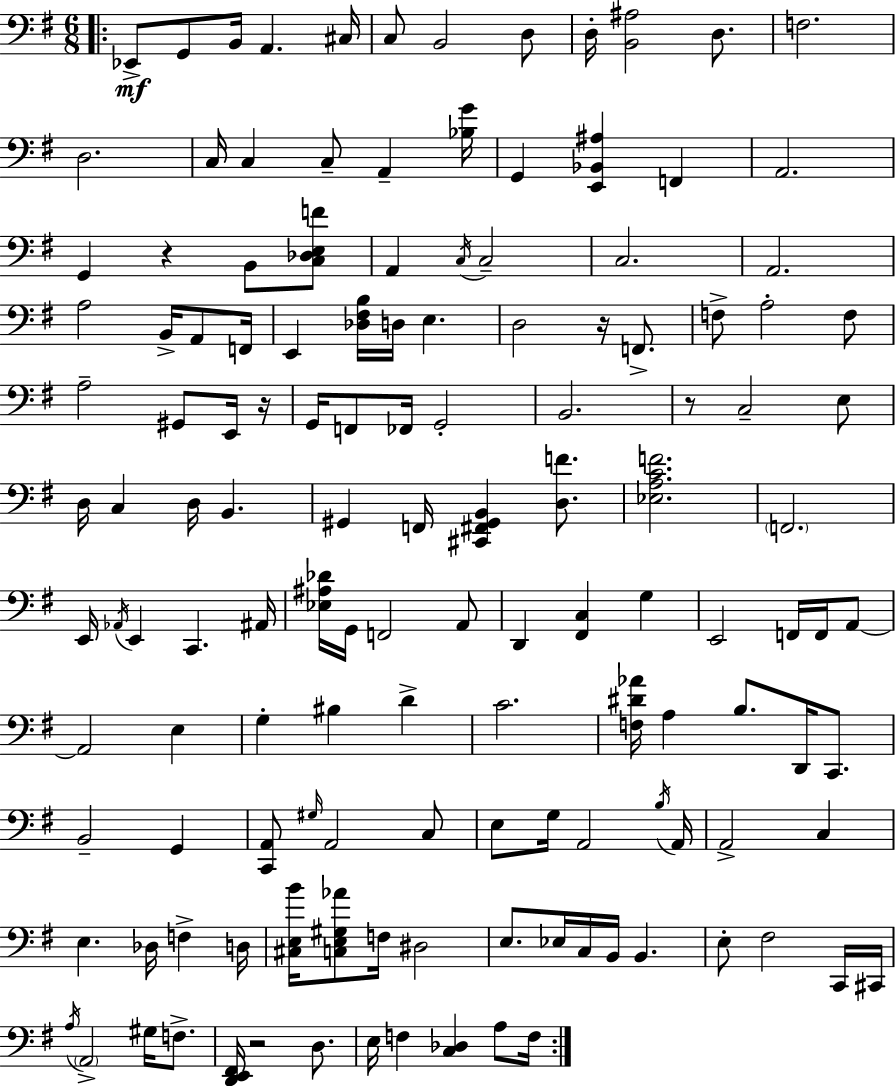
Eb2/e G2/e B2/s A2/q. C#3/s C3/e B2/h D3/e D3/s [B2,A#3]/h D3/e. F3/h. D3/h. C3/s C3/q C3/e A2/q [Bb3,G4]/s G2/q [E2,Bb2,A#3]/q F2/q A2/h. G2/q R/q B2/e [C3,Db3,E3,F4]/e A2/q {C3/s} C3/h C3/h. A2/h. A3/h B2/s A2/e F2/s E2/q [Db3,F#3,B3]/s D3/s E3/q. D3/h R/s F2/e. F3/e A3/h F3/e A3/h G#2/e E2/s R/s G2/s F2/e Fb2/s G2/h B2/h. R/e C3/h E3/e D3/s C3/q D3/s B2/q. G#2/q F2/s [C#2,F#2,G#2,B2]/q [D3,F4]/e. [Eb3,A3,C4,F4]/h. F2/h. E2/s {Ab2/s} E2/q C2/q. A#2/s [Eb3,A#3,Db4]/s G2/s F2/h A2/e D2/q [F#2,C3]/q G3/q E2/h F2/s F2/s A2/e A2/h E3/q G3/q B#3/q D4/q C4/h. [F3,D#4,Ab4]/s A3/q B3/e. D2/s C2/e. B2/h G2/q [C2,A2]/e {G#3/s} A2/h C3/e E3/e G3/s A2/h {B3/s} A2/s A2/h C3/q E3/q. Db3/s F3/q D3/s [C#3,E3,B4]/s [C3,E3,G#3,Ab4]/e F3/s D#3/h E3/e. Eb3/s C3/s B2/s B2/q. E3/e F#3/h C2/s C#2/s {A3/s} A2/h G#3/s F3/e. [D2,E2,F#2]/s R/h D3/e. E3/s F3/q [C3,Db3]/q A3/e F3/s